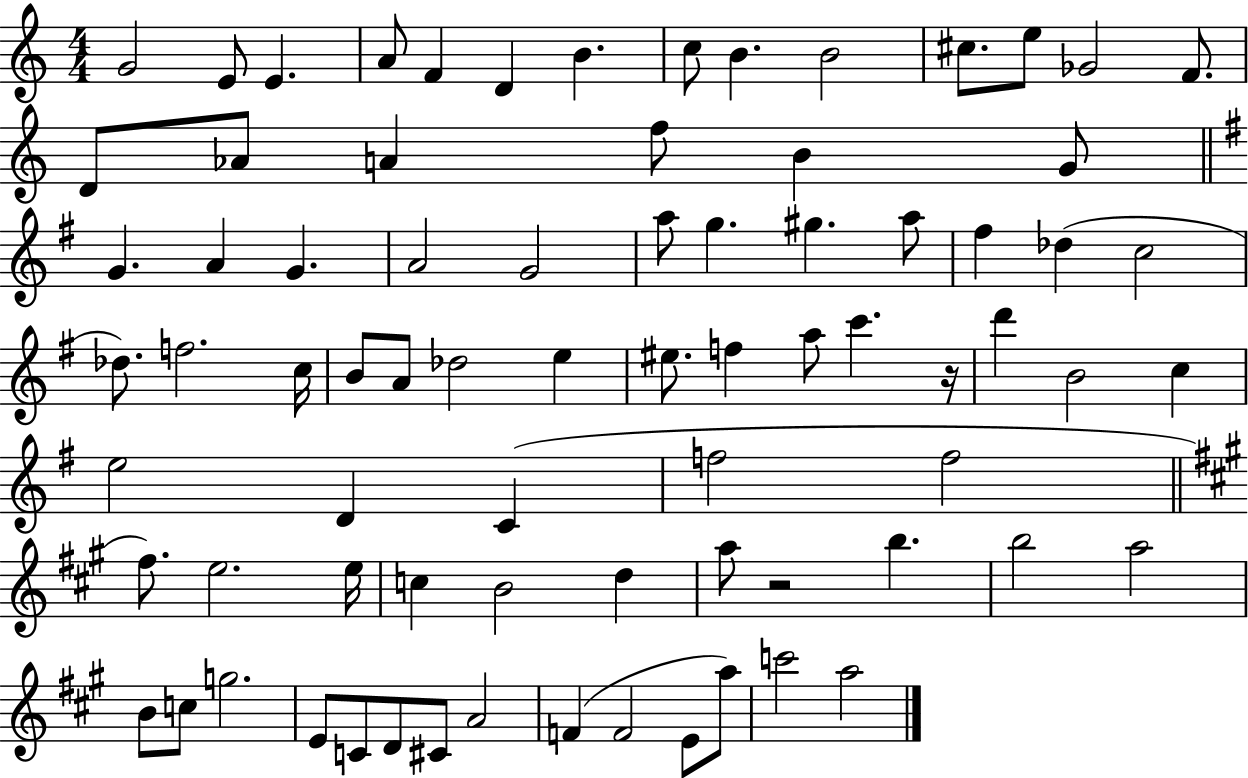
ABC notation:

X:1
T:
M:4/4
L:1/8
K:C
G4 E E3 | A F2 D2 B3 | c B3 B4 | ^c3/2 e _G4 F3/2 |
D _A =A2 f B2 G ||
K:Em
G3 A2 G3 | A4 G4 | a g3 ^g3 a | f2 (_d2 c4 |
_d3/2) =f6 c/2 | B A _d4 e2 | ^e3/2 =f2 a c'3 z/2 | d'2 B4 c2 |
e4 D2 (C2 | =f4 =f4 ||
K:A
f3/2) e6 e/2 | =c2 B4 d2 | a z4 b3 | b4 a4 |
B =c =g6 | E =C D ^C A4 | (=F2 =F4 E a) | =c'4 a4 |]